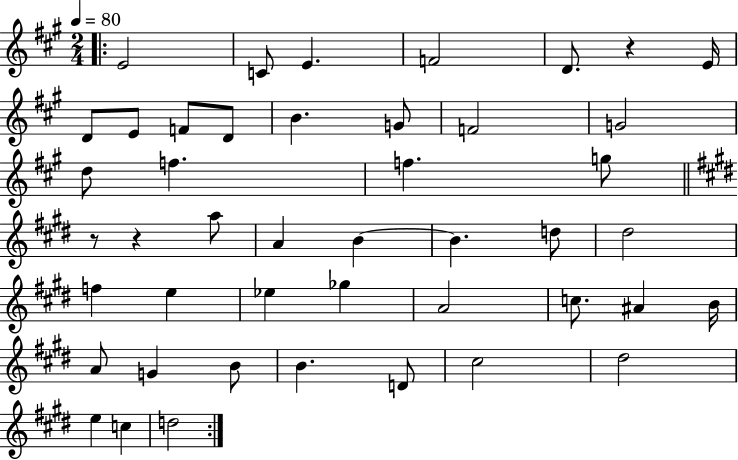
E4/h C4/e E4/q. F4/h D4/e. R/q E4/s D4/e E4/e F4/e D4/e B4/q. G4/e F4/h G4/h D5/e F5/q. F5/q. G5/e R/e R/q A5/e A4/q B4/q B4/q. D5/e D#5/h F5/q E5/q Eb5/q Gb5/q A4/h C5/e. A#4/q B4/s A4/e G4/q B4/e B4/q. D4/e C#5/h D#5/h E5/q C5/q D5/h